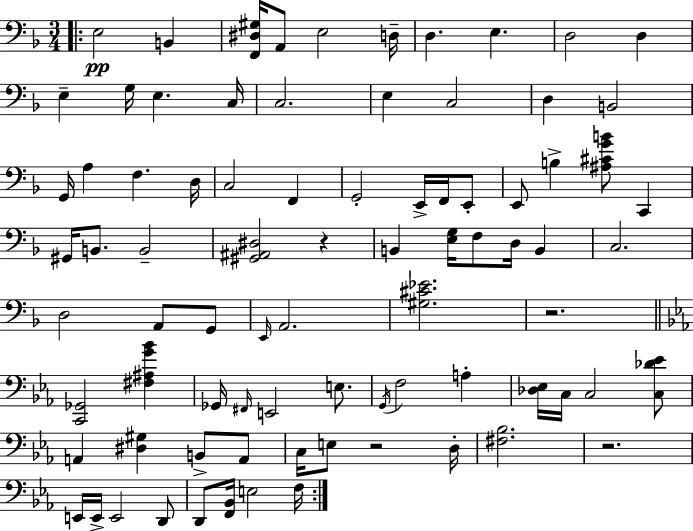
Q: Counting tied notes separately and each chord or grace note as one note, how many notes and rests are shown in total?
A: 82